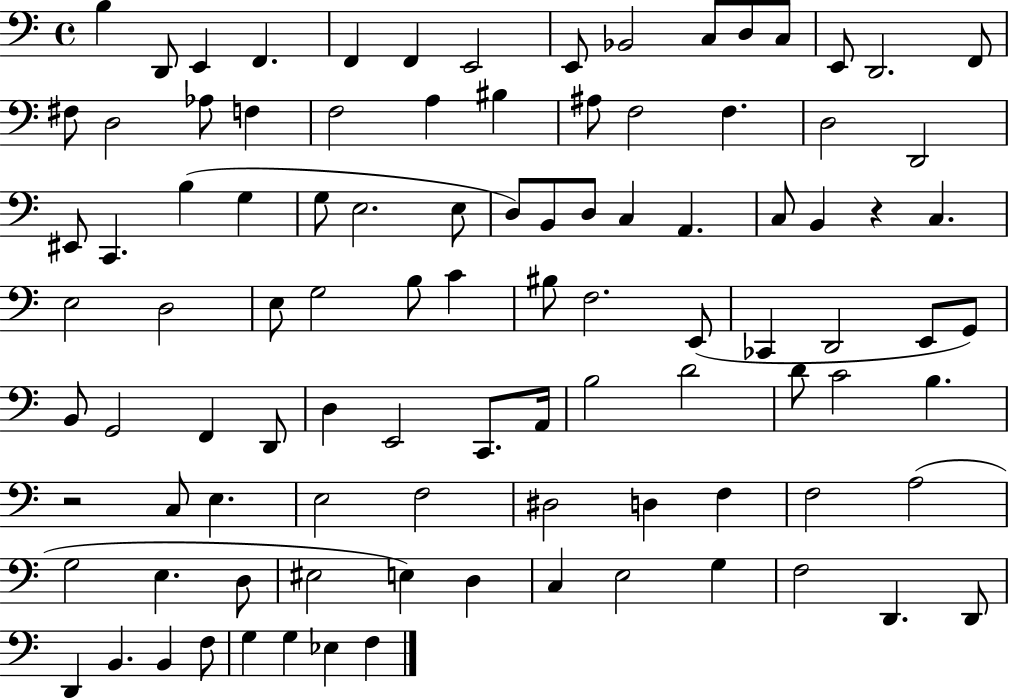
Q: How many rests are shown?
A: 2